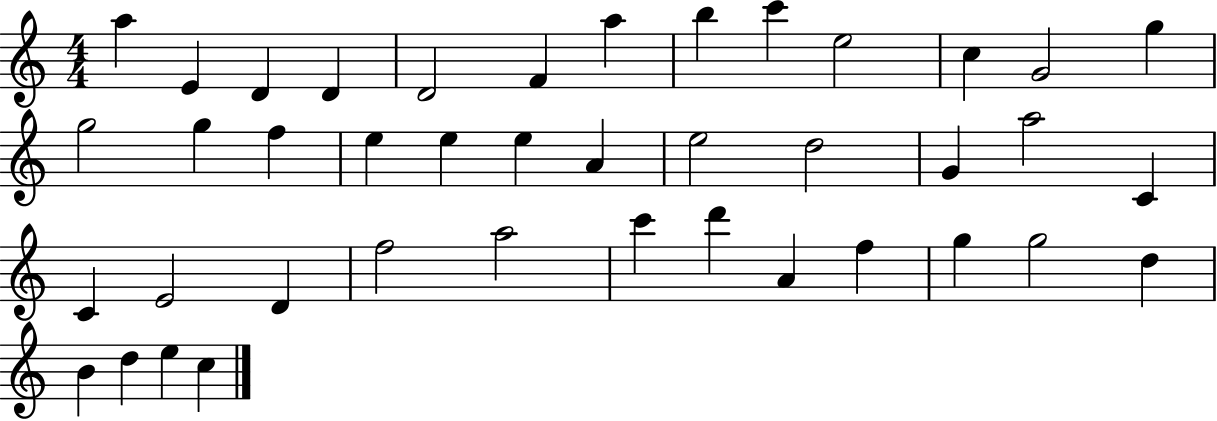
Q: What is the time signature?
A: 4/4